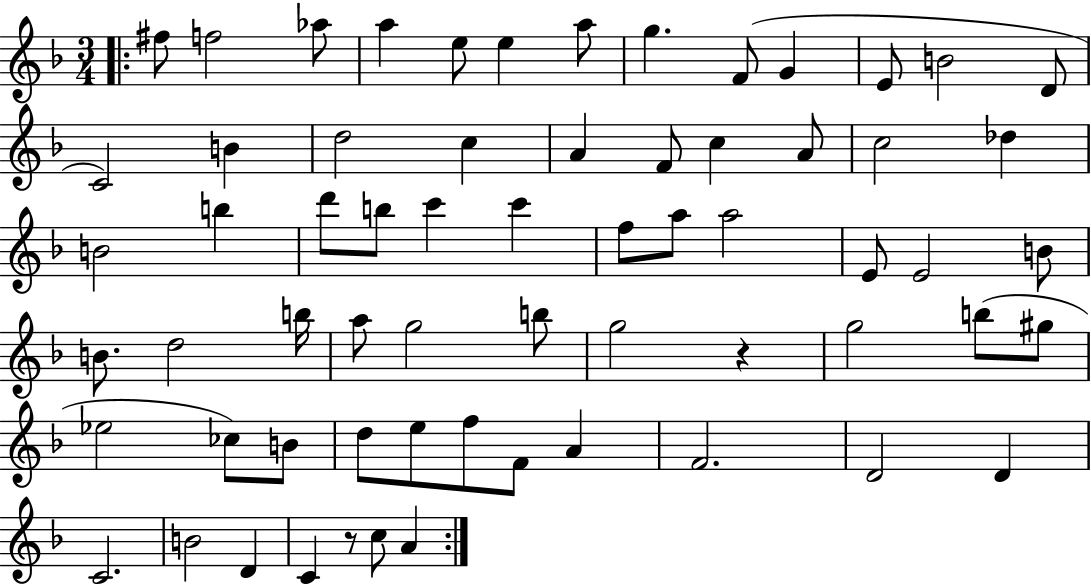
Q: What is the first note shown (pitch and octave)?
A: F#5